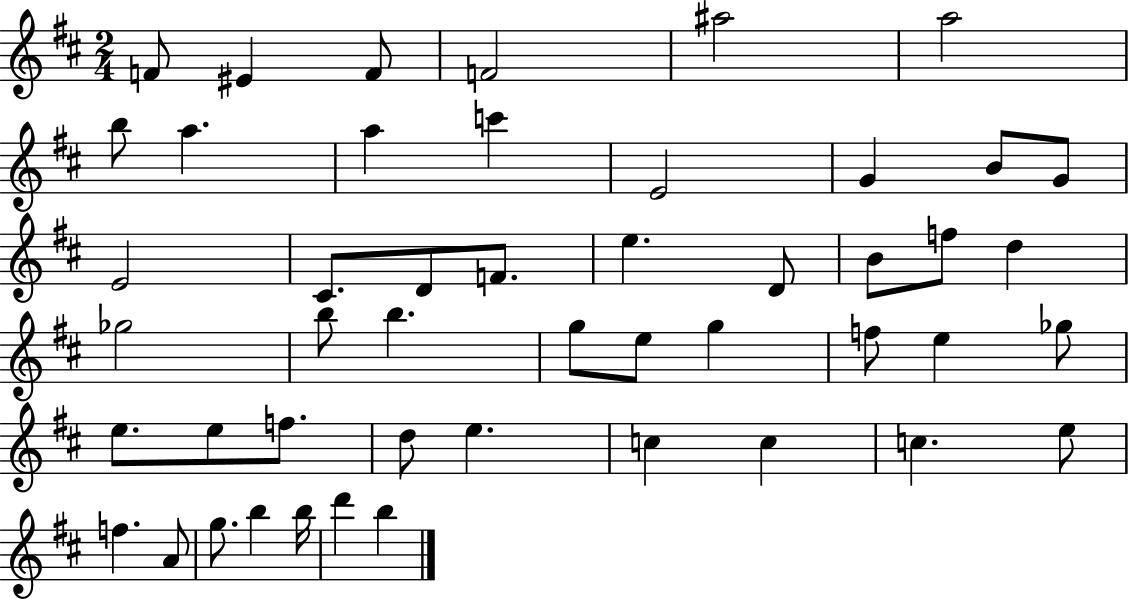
X:1
T:
M:2/4
L:1/8
K:D
=F ^E2 =F | =F4 | ^a4 | a4 |
b a3 | a2 =c'2 | E4 | G2 B G |
E4 | C3/2 D =F3/2 | e3 D | B =f d2 |
_g4 | b b3 | g e g2 | =f e2 _g |
e3/2 e =f3/2 | d e3 | =c2 =c2 | =c3 e |
=f3 A | g3/2 b2 b/2 | d'2 b2 |]